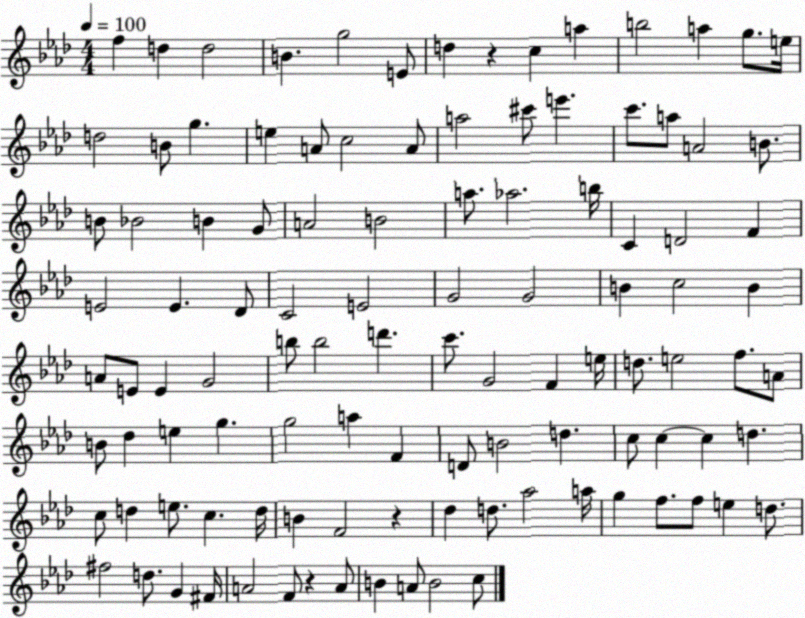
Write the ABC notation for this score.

X:1
T:
M:4/4
L:1/8
Q:1/4=100
K:Ab
f2 =d2 =d4 | =B3 g4 =E | =d2 z2 c2 =a2 | =b4 =a2 g3/2 =e/2 |
=d4 =B g3 | =e2 =A c4 =A | =a4 ^c' =e'3 | c'3/2 =a =A4 =B3/2 |
=B _B4 =B2 G | =A4 =B4 | =a3/2 _a6 =b/2 | C2 =D4 F2 |
=E4 =E3 D | C4 =E4 | G4 G4 | =B2 c4 =B2 |
=A =E =E2 G4 | =b =b4 =d'3 | c'3/2 G4 F2 =e/2 | =d3/2 =e4 f3/2 =A |
=B d2 =e2 g3 | g4 =a2 F2 | =D =B4 =d3 | c c2- c2 =d3 |
c =d2 =e3/2 c3 =d/2 | =B2 F4 z2 | d2 =d3/2 a4 =a/2 | g2 f3/2 f =e2 =d3/2 |
^f4 =d3/2 G2 ^F/2 | =A4 F z2 =A | =B2 =A =B4 c |]